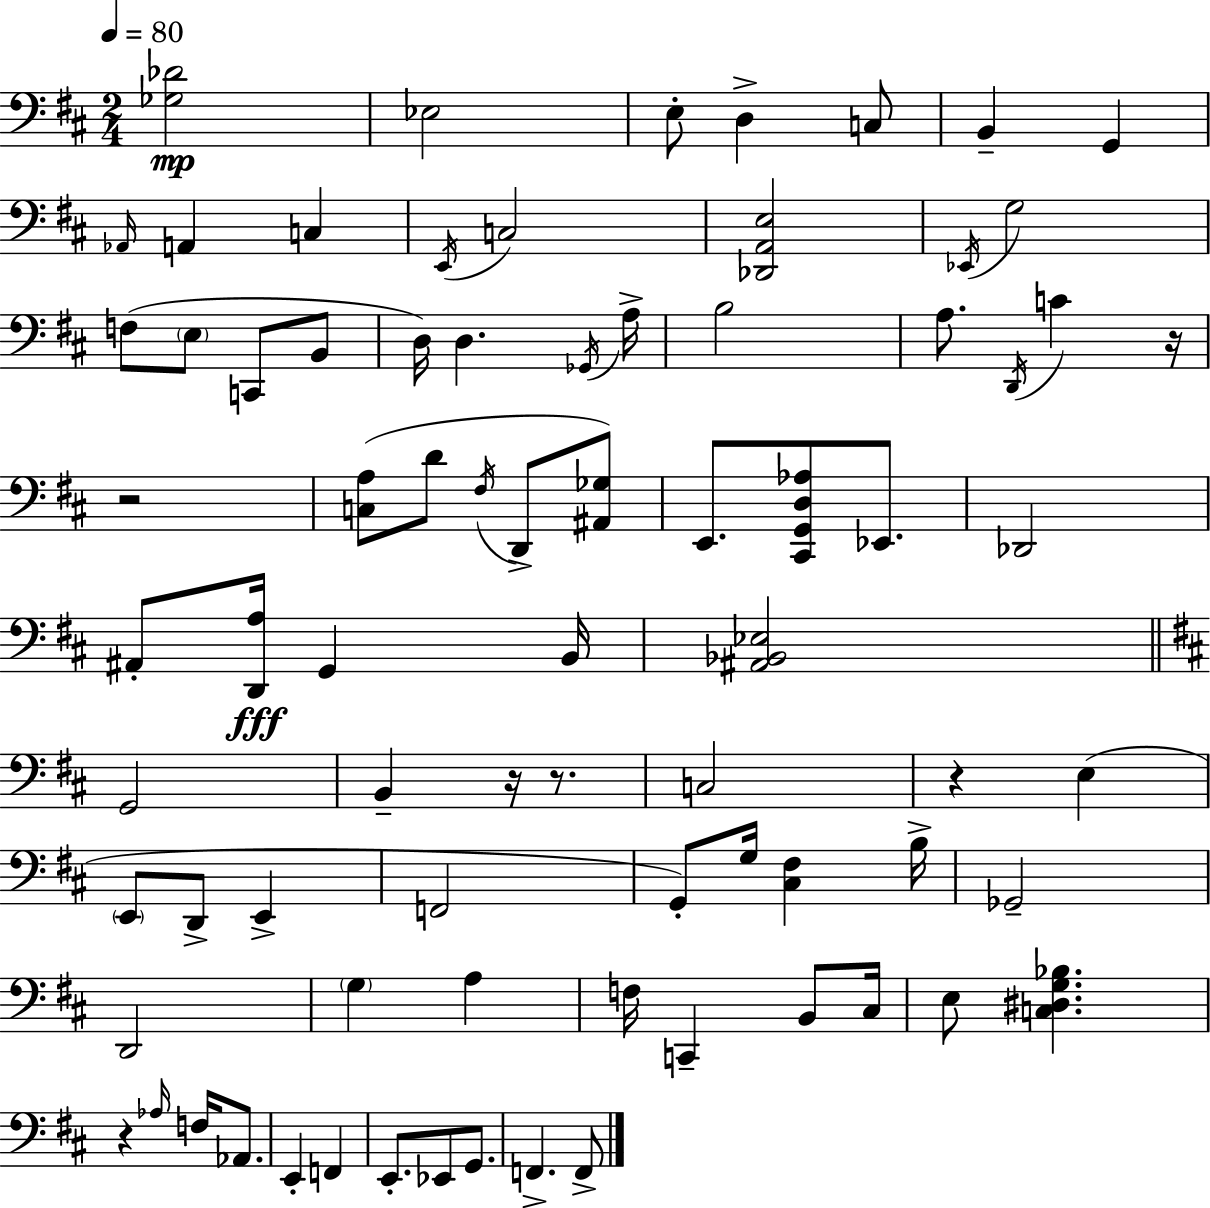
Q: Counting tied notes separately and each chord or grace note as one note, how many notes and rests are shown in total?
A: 79